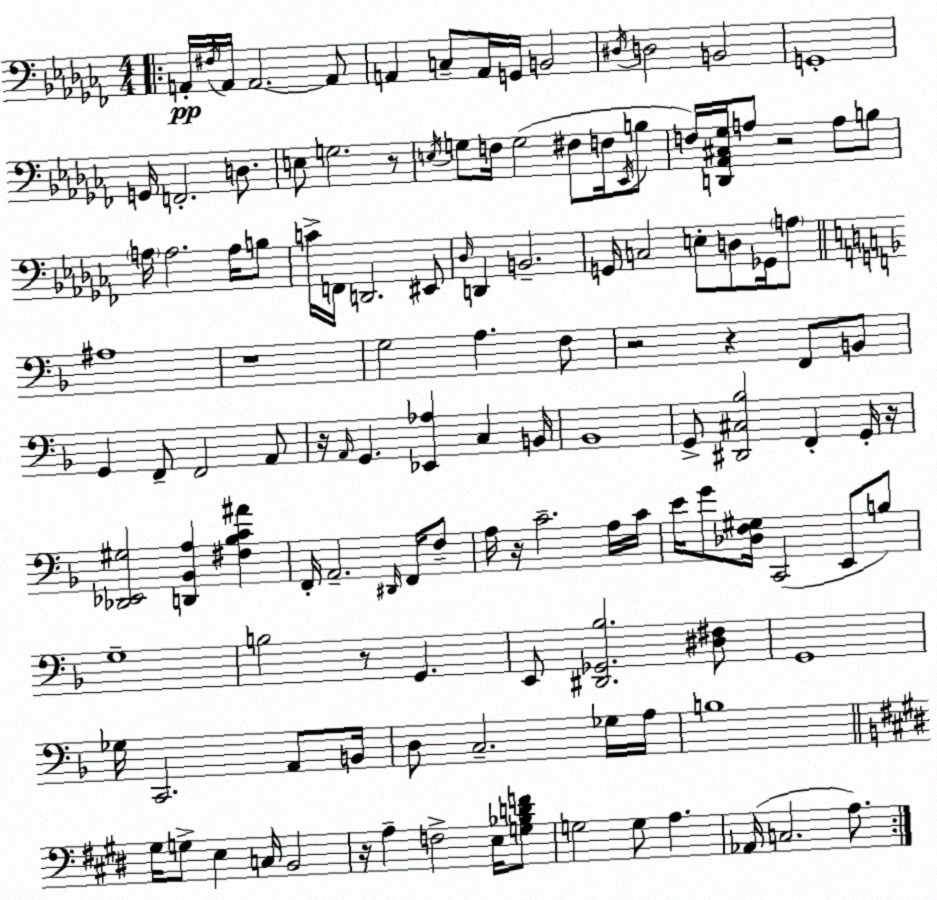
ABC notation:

X:1
T:
M:4/4
L:1/8
K:Abm clef=bass
|: !pp!.=A,,/2 {/^F,/2} =A,,/2 =A,,6- =A,, | =A,,2 !tenuto!=C, =A,,/2 =G,,/2 =B,,4 | {/^D,/2} =D,4 =B,,4 | .=G,,8 |
=G,,/2 .=F,,6 =D,3/2 | =E, =G,6 z | {/=E,/2} =G, =F,/2 (=G,4 ^F, =F,/2 {/_E,,/2} =B, | =F,/2) [=D,,A,,^C,G,]/2 =A, z4 =A, =B, |
=A,/2 =A,6 =A,/2 =B, | !accent!=C/2 =F,,/2 =D,,6 ^E,, | {D,/2} =D,,2 !tenuto!=B,,6 | =G,,/2 =C,4 .=E, =D, _G,,/2 =A, ||
K:F clef=bass
^A,8 | z8 | G,4 A,3 F, | z4 z2 F,, =B,, |
G,,2 !tenuto!F,, F,,4 A,, | z/2 {A,,/2} G,,3 [_E,,_A,]2 C,2 =B,,/2 | B,,8 | !accent!G,, [^D,,^C,B,]4 .F,,2 .G,,/2 z/2 |
[_D,,_E,,^G,]4 [=D,,B,,A,]2 [^F,B,C^A]2 | .F,,/2 !tenuto!A,,6 {^D,,/2} F,,/2 !tenuto!F, | A,/2 z/2 !tenuto!C6 A,/2 C/2 | E/2 G [_D,F,^G,]/2 (C,,4 E,, =B,) |
!tenuto!G,8 | =B,4 z G,,3 | E,, [^D,,_G,,B,]6 [^D,^F,] | G,,8 |
_G,/2 C,,6 A,, =B,,/2 | D, !tenuto!C,6 _G,/2 A,/2 | =B,8 ||
K:E clef=bass
G,/2 !accent!=G, E,2 =C,/2 B,,4 | z/2 !tenuto!A,2 !accent!=F,4 E,/2 [=G,_B,=D=F] | =G,4 =G, A,3 | (_A,,/2 =C,6 =A,3/2) :|